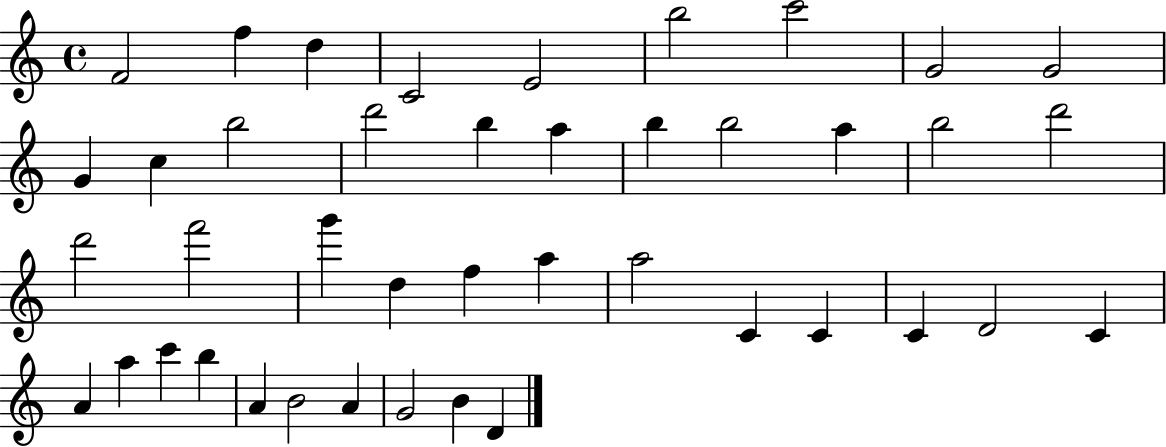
{
  \clef treble
  \time 4/4
  \defaultTimeSignature
  \key c \major
  f'2 f''4 d''4 | c'2 e'2 | b''2 c'''2 | g'2 g'2 | \break g'4 c''4 b''2 | d'''2 b''4 a''4 | b''4 b''2 a''4 | b''2 d'''2 | \break d'''2 f'''2 | g'''4 d''4 f''4 a''4 | a''2 c'4 c'4 | c'4 d'2 c'4 | \break a'4 a''4 c'''4 b''4 | a'4 b'2 a'4 | g'2 b'4 d'4 | \bar "|."
}